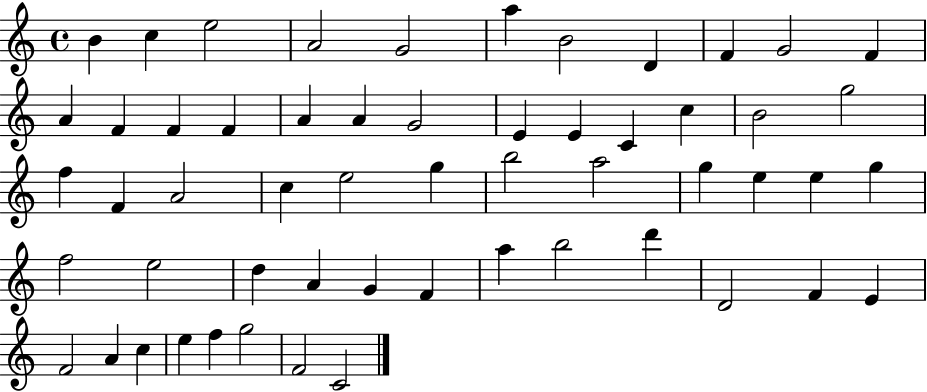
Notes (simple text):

B4/q C5/q E5/h A4/h G4/h A5/q B4/h D4/q F4/q G4/h F4/q A4/q F4/q F4/q F4/q A4/q A4/q G4/h E4/q E4/q C4/q C5/q B4/h G5/h F5/q F4/q A4/h C5/q E5/h G5/q B5/h A5/h G5/q E5/q E5/q G5/q F5/h E5/h D5/q A4/q G4/q F4/q A5/q B5/h D6/q D4/h F4/q E4/q F4/h A4/q C5/q E5/q F5/q G5/h F4/h C4/h